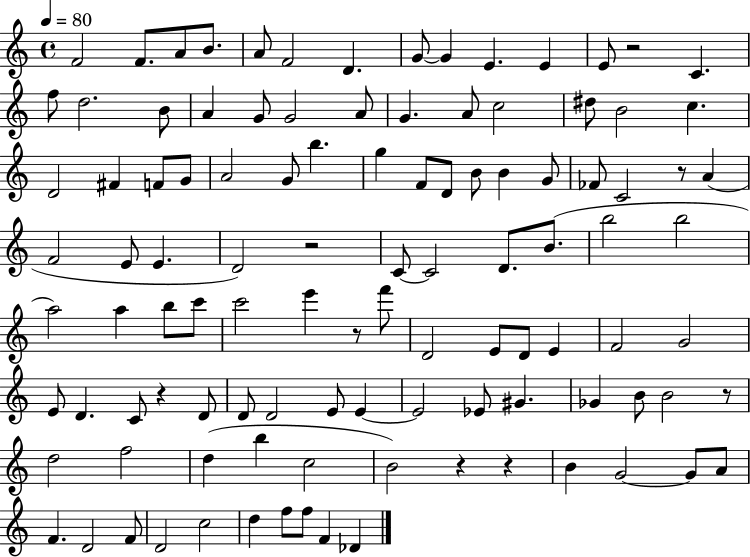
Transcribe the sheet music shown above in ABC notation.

X:1
T:
M:C
L:1/8
Q:1/4=80
K:C
F4 F3/2 A B3/2 | A F4 D3 | G- G2 E3 E2 | E z4 C3 |
f d6 B | A2 G G4 A | G3 A c4 | ^d B4 c3 |
D4 ^F2 =F G | A4 G b3 | g2 F D B B2 G | _F C4 z (A2 |
F4 E E3 | D4) z4 | C- C4 D3/2 (B3/2 | b4 b4 |
a4) a2 b c' | c'4 e'2 z f' | D4 E D E2 | F4 G4 |
E D3 C z2 D | D D4 E E2- | E4 _E ^G3 | _G2 B B4 z |
d4 f4 | (d2 b2 c4 | B4) z2 z2 | B2 G4- G A |
F3 D4 F | D4 c4 | d2 f f F2 _D2 |]